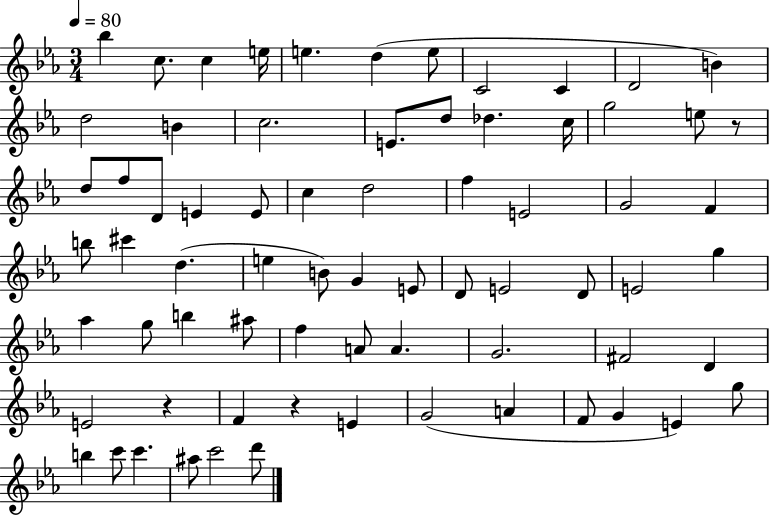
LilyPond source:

{
  \clef treble
  \numericTimeSignature
  \time 3/4
  \key ees \major
  \tempo 4 = 80
  bes''4 c''8. c''4 e''16 | e''4. d''4( e''8 | c'2 c'4 | d'2 b'4) | \break d''2 b'4 | c''2. | e'8. d''8 des''4. c''16 | g''2 e''8 r8 | \break d''8 f''8 d'8 e'4 e'8 | c''4 d''2 | f''4 e'2 | g'2 f'4 | \break b''8 cis'''4 d''4.( | e''4 b'8) g'4 e'8 | d'8 e'2 d'8 | e'2 g''4 | \break aes''4 g''8 b''4 ais''8 | f''4 a'8 a'4. | g'2. | fis'2 d'4 | \break e'2 r4 | f'4 r4 e'4 | g'2( a'4 | f'8 g'4 e'4) g''8 | \break b''4 c'''8 c'''4. | ais''8 c'''2 d'''8 | \bar "|."
}